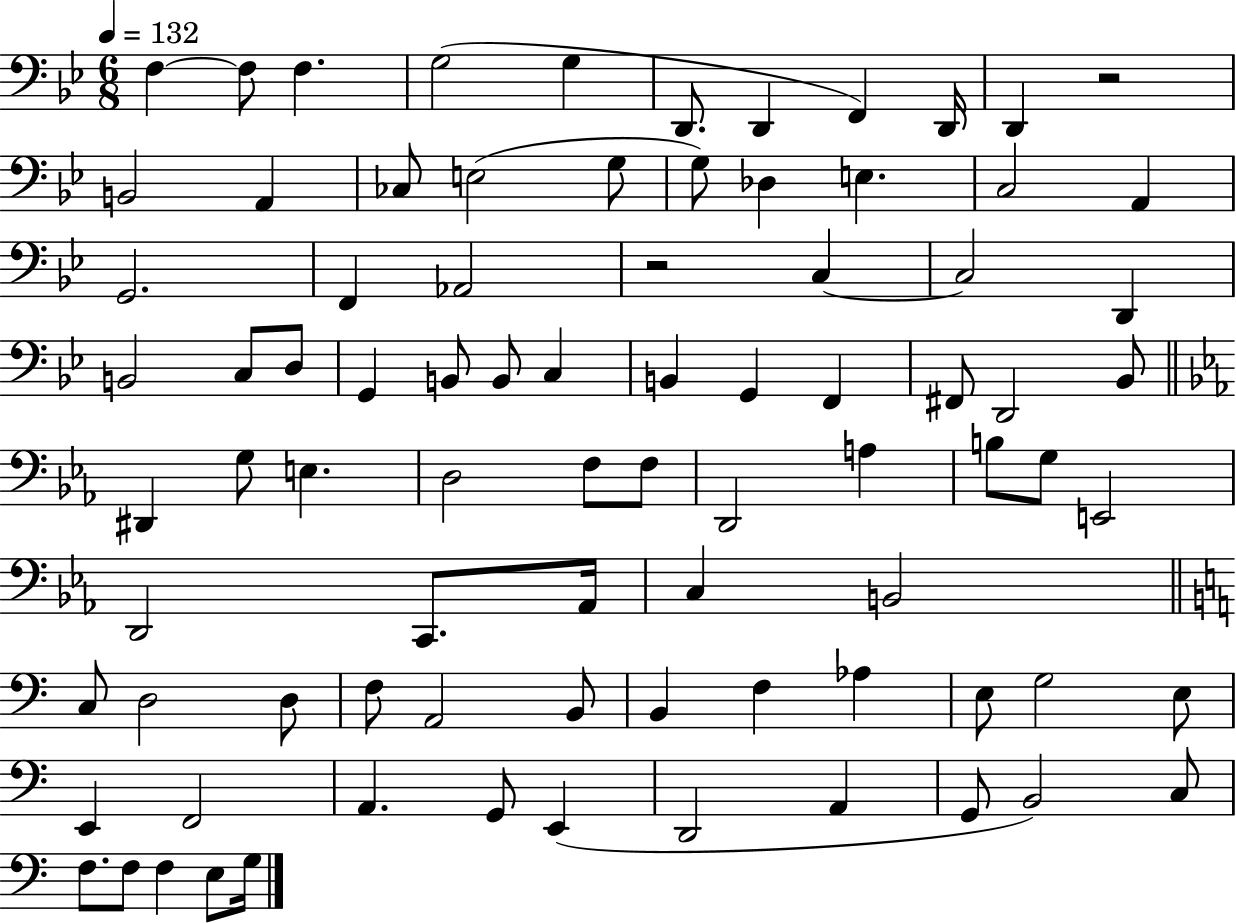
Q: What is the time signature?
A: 6/8